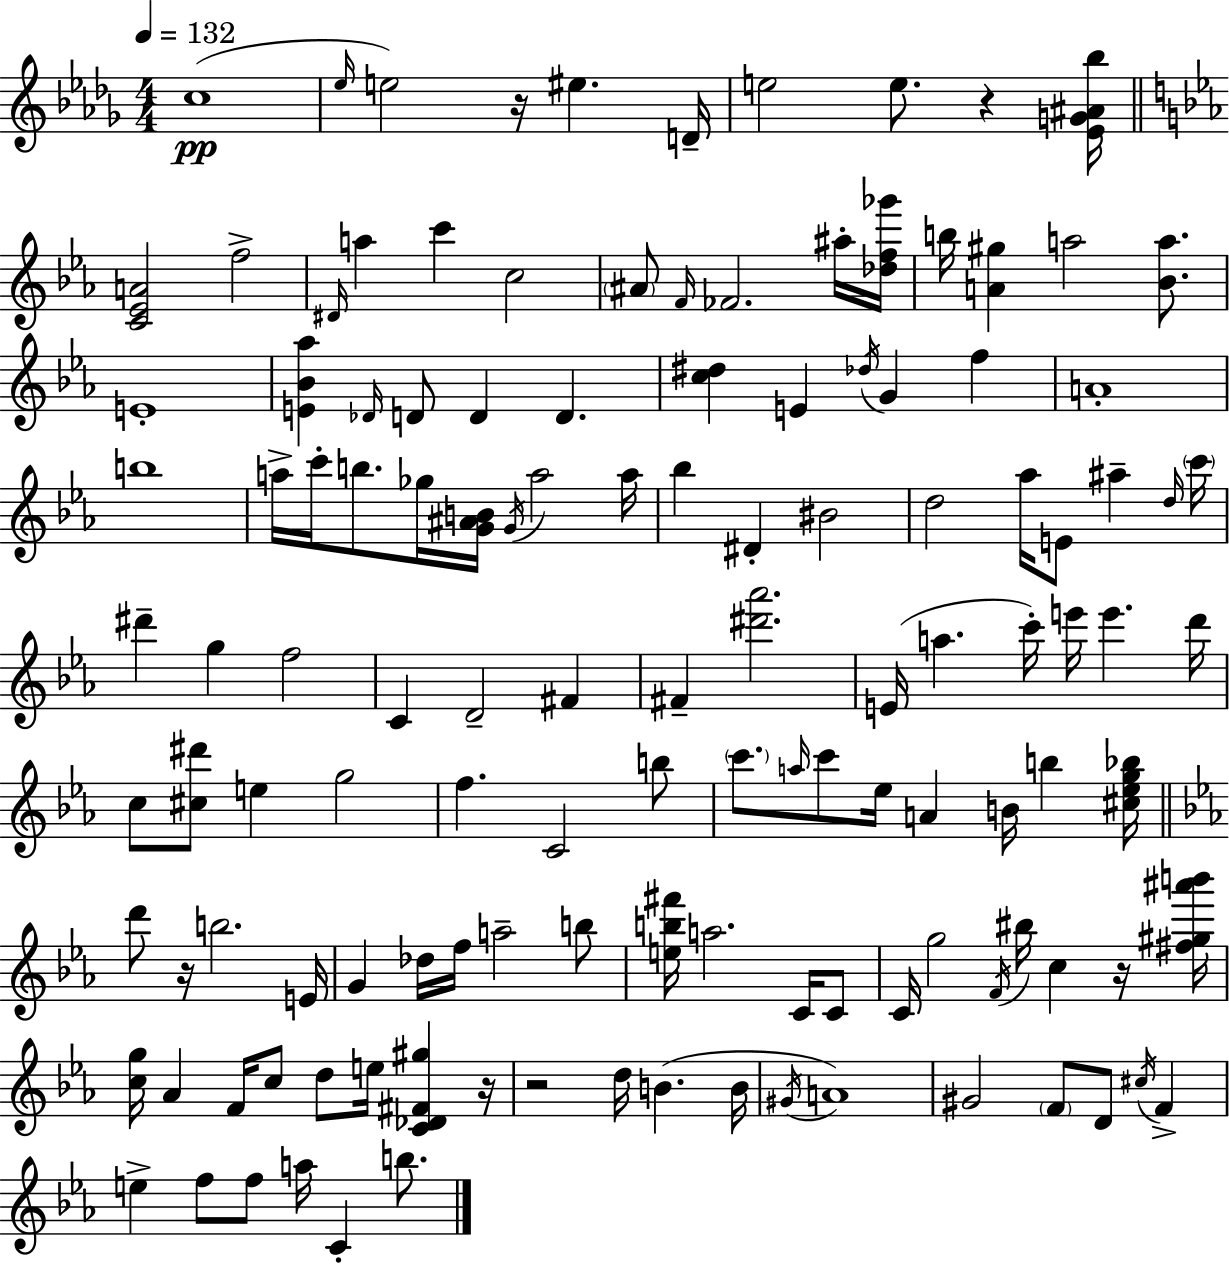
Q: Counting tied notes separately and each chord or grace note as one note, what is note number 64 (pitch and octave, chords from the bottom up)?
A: C6